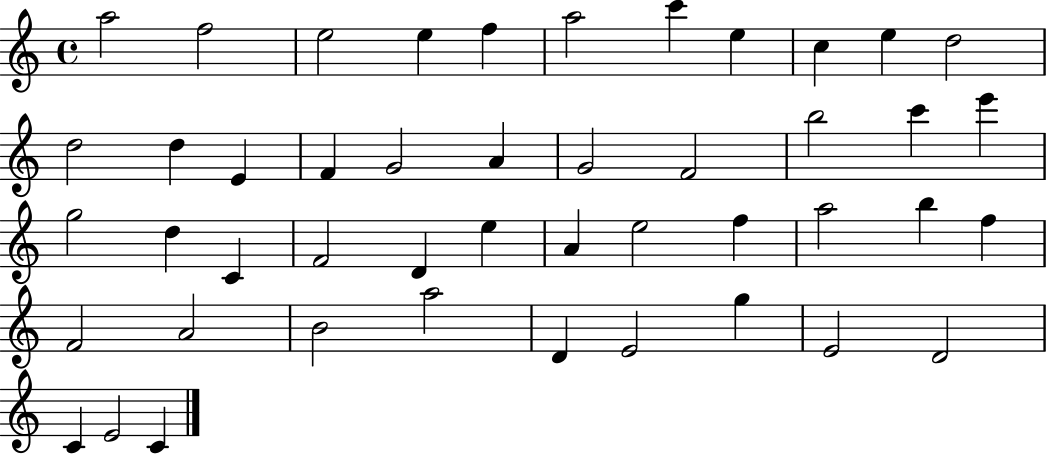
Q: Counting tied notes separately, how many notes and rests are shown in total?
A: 46